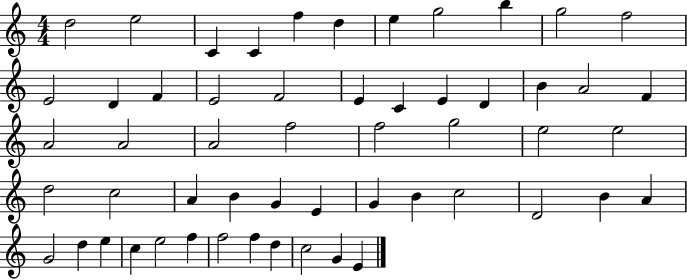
X:1
T:
M:4/4
L:1/8
K:C
d4 e4 | C2 C2 f2 d2 | e2 g4 b2 | g4 f4 |
E4 D2 F2 | E4 F4 | E2 C2 E2 D2 | B2 A4 F2 |
A4 A4 | A4 f4 | f4 g4 | e4 e4 |
d4 c4 | A2 B2 G2 E2 | G2 B2 c4 | D4 B2 A2 |
G4 d2 e2 | c2 e4 f2 | f4 f2 d2 | c4 G2 E2 |]